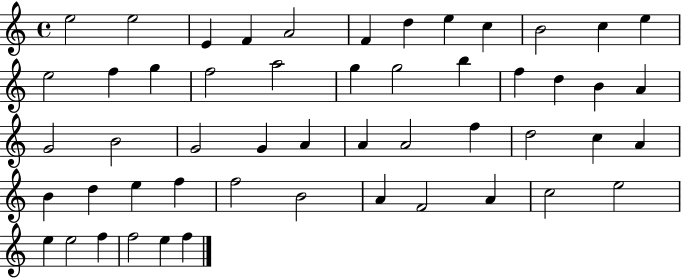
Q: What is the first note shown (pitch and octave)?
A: E5